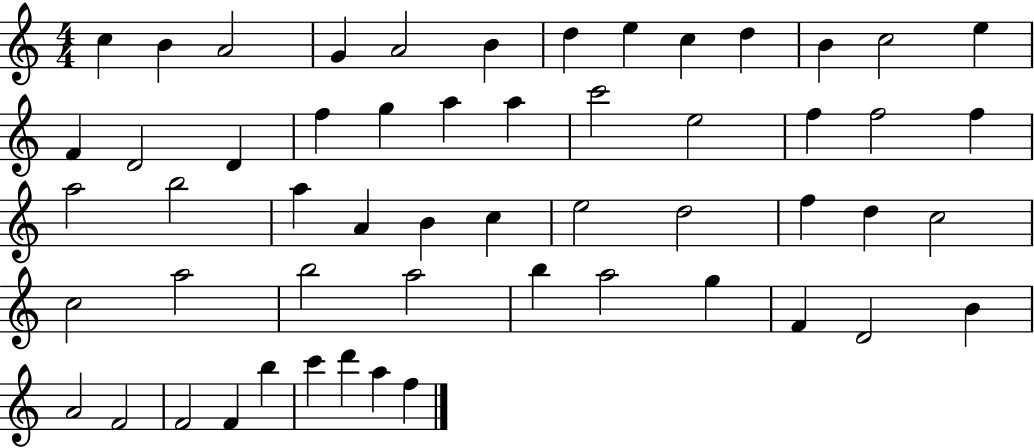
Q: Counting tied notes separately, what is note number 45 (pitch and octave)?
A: D4